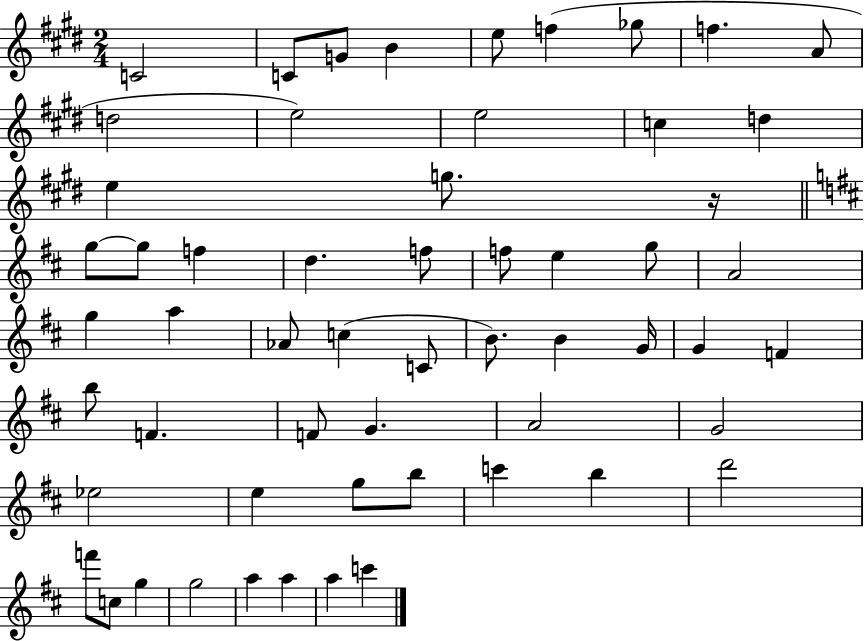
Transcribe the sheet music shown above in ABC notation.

X:1
T:
M:2/4
L:1/8
K:E
=C4 | =C =G B2 | e (=f2 _g | =f3 A |
=d4 | e4) | e4 | =c2 =d2 |
e2 =g3/2 z/2 ||
K:Bm
g- g =f2 | d3 =f | =f e2 g | A4 |
g2 a2 | _A (=c2 =C | B3/2) B2 G/2 | G2 =F2 |
b =F3 | =F G3 | A4 | G4 |
_e4 | e2 g b | =c'2 b2 | d'4 |
=f' =c g2 | g4 | a2 a2 | a2 =c'2 |]